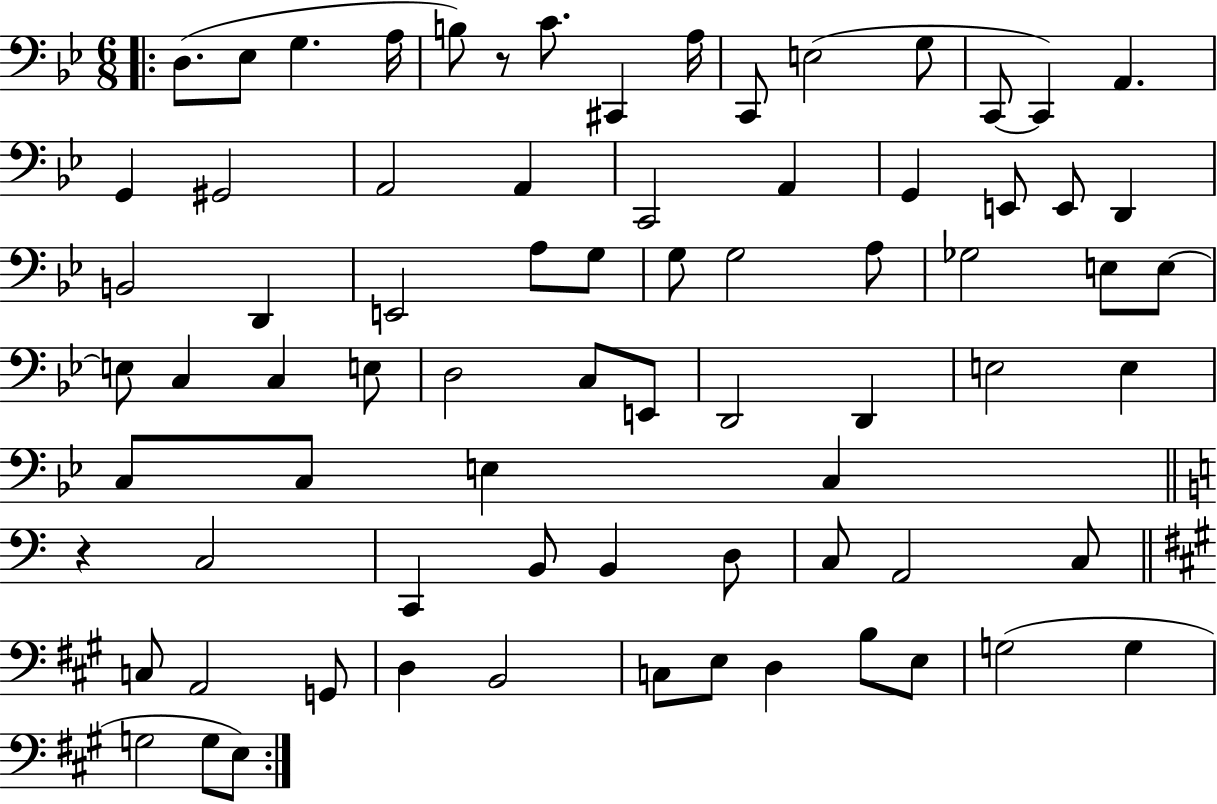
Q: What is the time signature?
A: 6/8